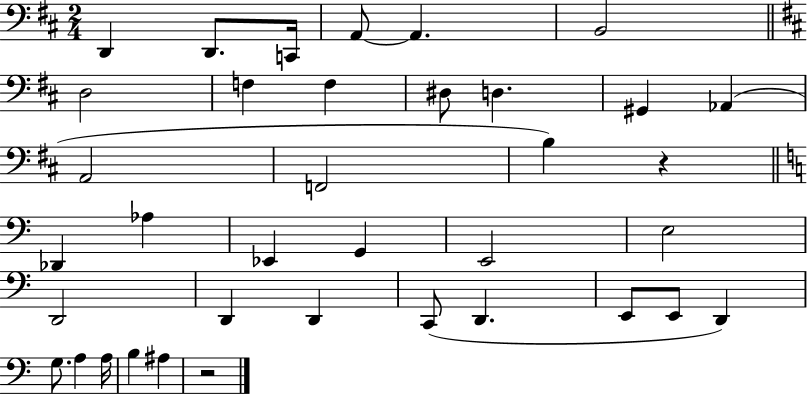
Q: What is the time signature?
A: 2/4